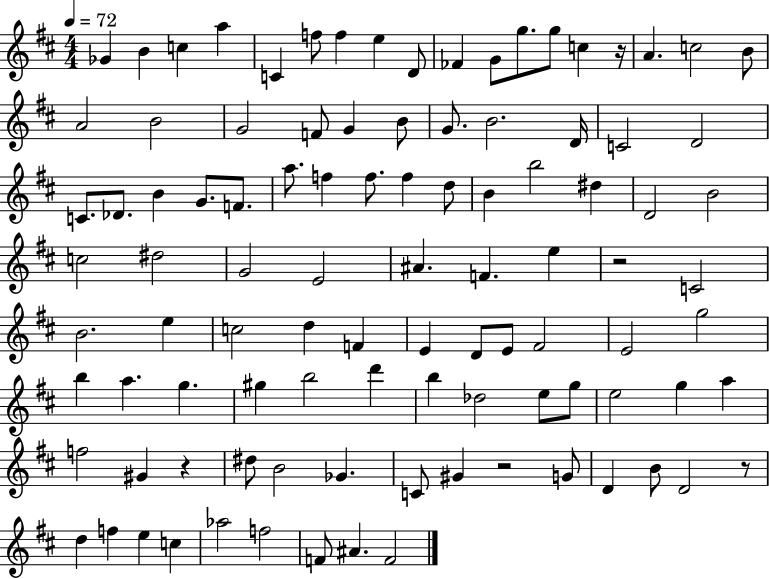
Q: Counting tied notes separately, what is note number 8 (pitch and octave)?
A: E5